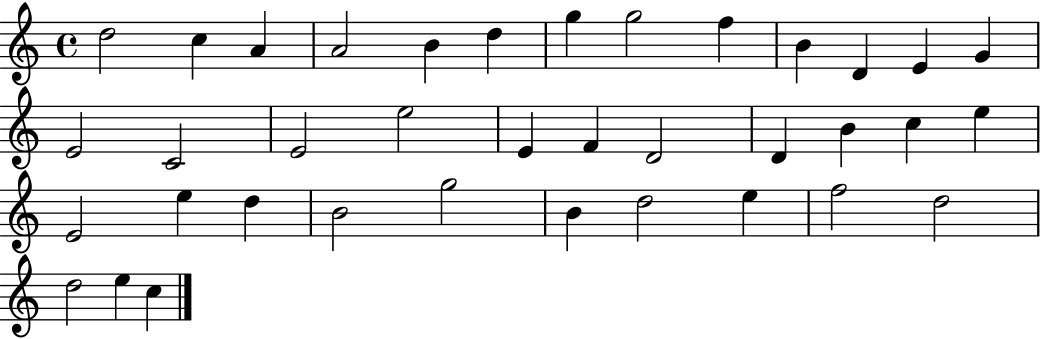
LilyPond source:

{
  \clef treble
  \time 4/4
  \defaultTimeSignature
  \key c \major
  d''2 c''4 a'4 | a'2 b'4 d''4 | g''4 g''2 f''4 | b'4 d'4 e'4 g'4 | \break e'2 c'2 | e'2 e''2 | e'4 f'4 d'2 | d'4 b'4 c''4 e''4 | \break e'2 e''4 d''4 | b'2 g''2 | b'4 d''2 e''4 | f''2 d''2 | \break d''2 e''4 c''4 | \bar "|."
}